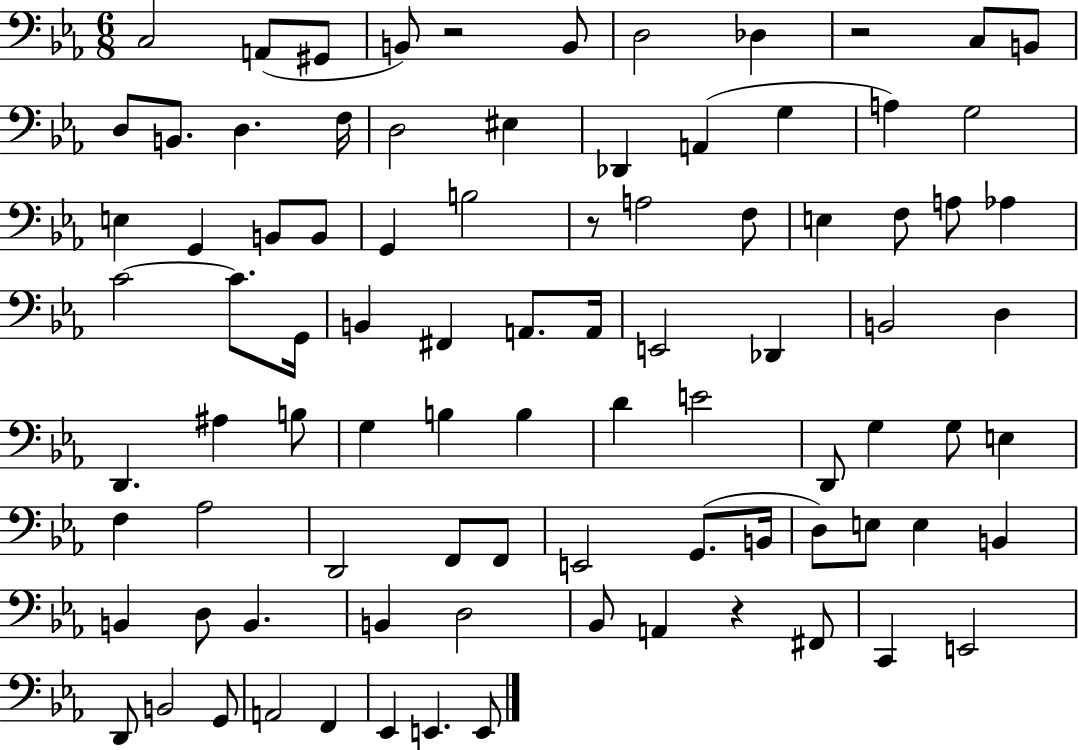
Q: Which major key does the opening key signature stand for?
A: Eb major